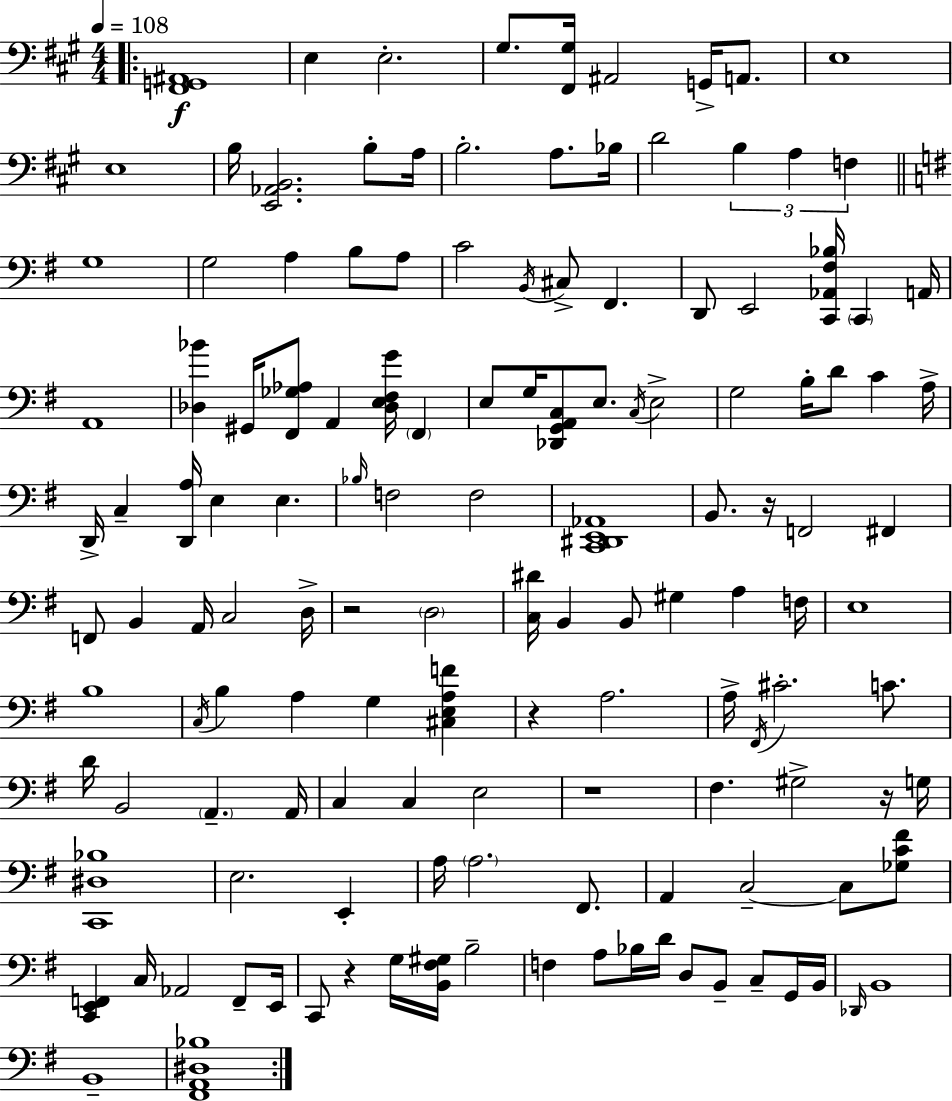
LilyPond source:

{
  \clef bass
  \numericTimeSignature
  \time 4/4
  \key a \major
  \tempo 4 = 108
  \repeat volta 2 { \bar ".|:" <fis, g, ais,>1\f | e4 e2.-. | gis8. <fis, gis>16 ais,2 g,16-> a,8. | e1 | \break e1 | b16 <e, aes, b,>2. b8-. a16 | b2.-. a8. bes16 | d'2 \tuplet 3/2 { b4 a4 f4 } | \break \bar "||" \break \key e \minor g1 | g2 a4 b8 a8 | c'2 \acciaccatura { b,16 } cis8-> fis,4. | d,8 e,2 <c, aes, fis bes>16 \parenthesize c,4 a,16 | \break a,1 | <des bes'>4 gis,16 <fis, ges aes>8 a,4 <des e fis g'>16 \parenthesize fis,4 | e8 g16 <des, g, a, c>8 e8. \acciaccatura { c16 } e2-> | g2 b16-. d'8 c'4 a16-> | \break d,16-> c4-- <d, a>16 e4 e4. | \grace { bes16 } f2 f2 | <c, dis, e, aes,>1 | b,8. r16 f,2 fis,4 | \break f,8 b,4 a,16 c2 d16-> | r2 \parenthesize d2 | <c dis'>16 b,4 b,8 gis4 a4 f16 | e1 | \break b1 | \acciaccatura { c16 } b4 a4 g4 <cis e a f'>4 | r4 a2. | a16-> \acciaccatura { fis,16 } cis'2.-. c'8. | \break d'16 b,2 \parenthesize a,4.-- a,16 | c4 c4 e2 | r1 | fis4. gis2-> r16 g16 | \break <c, dis bes>1 | e2. e,4-. | a16 \parenthesize a2. fis,8. | a,4 c2--~ c8 <ges c' fis'>8 | \break <c, e, f,>4 c16 aes,2 f,8-- e,16 | c,8 r4 g16 <b, fis gis>16 b2-- | f4 a8 bes16 d'16 d8 b,8-- c8-- g,16 b,16 | \grace { des,16 } b,1 | \break b,1-- | <fis, a, dis bes>1 | }
}